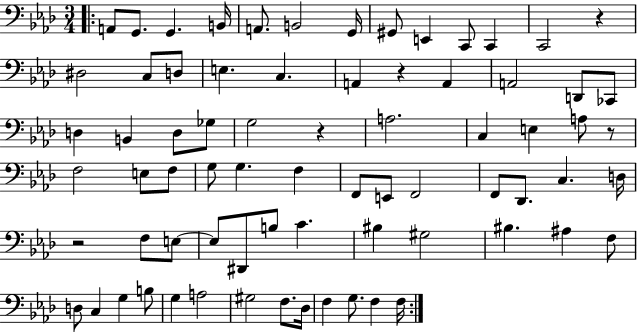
{
  \clef bass
  \numericTimeSignature
  \time 3/4
  \key aes \major
  \repeat volta 2 { \bar ".|:" a,8 g,8. g,4. b,16 | a,8. b,2 g,16 | gis,8 e,4 c,8 c,4 | c,2 r4 | \break dis2 c8 d8 | e4. c4. | a,4 r4 a,4 | a,2 d,8 ces,8 | \break d4 b,4 d8 ges8 | g2 r4 | a2. | c4 e4 a8 r8 | \break f2 e8 f8 | g8 g4. f4 | f,8 e,8 f,2 | f,8 des,8. c4. d16 | \break r2 f8 e8~ | e8 dis,8 b8 c'4. | bis4 gis2 | bis4. ais4 f8 | \break d8 c4 g4 b8 | g4 a2 | gis2 f8. des16 | f4 g8. f4 f16 | \break }
}